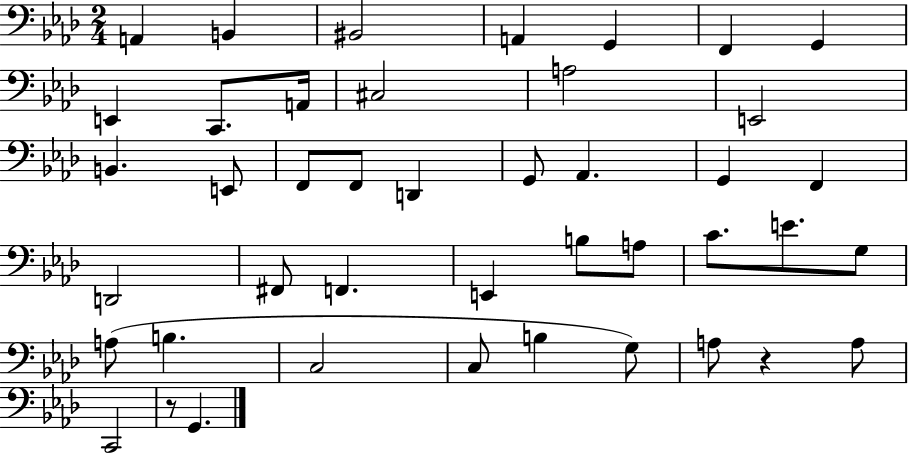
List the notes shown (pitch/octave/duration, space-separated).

A2/q B2/q B#2/h A2/q G2/q F2/q G2/q E2/q C2/e. A2/s C#3/h A3/h E2/h B2/q. E2/e F2/e F2/e D2/q G2/e Ab2/q. G2/q F2/q D2/h F#2/e F2/q. E2/q B3/e A3/e C4/e. E4/e. G3/e A3/e B3/q. C3/h C3/e B3/q G3/e A3/e R/q A3/e C2/h R/e G2/q.